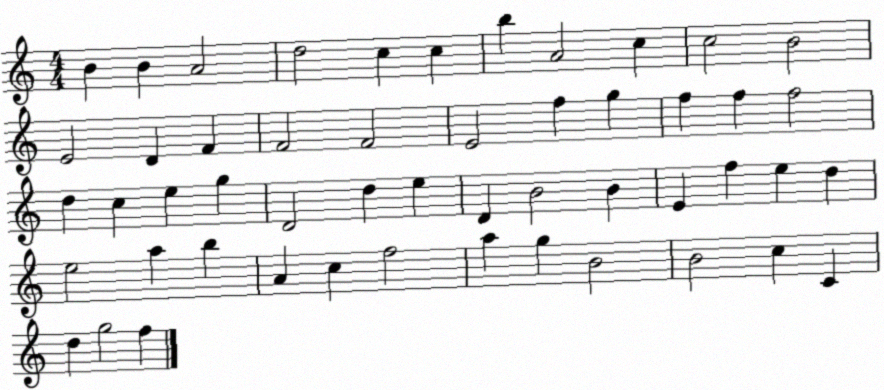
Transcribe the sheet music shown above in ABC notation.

X:1
T:
M:4/4
L:1/8
K:C
B2 B2 A4 | d4 c2 c2 | b2 A4 c2 | c4 B4 |
E4 D2 F2 | F4 F4 | E4 f2 g2 | f2 f2 f4 |
d2 c2 e2 g2 | D4 d2 e2 | D2 B4 B2 | E2 f2 e2 d2 |
e4 a2 b2 | A2 c2 f4 | a2 g2 B4 | B4 c2 C2 |
d2 g4 f2 |]